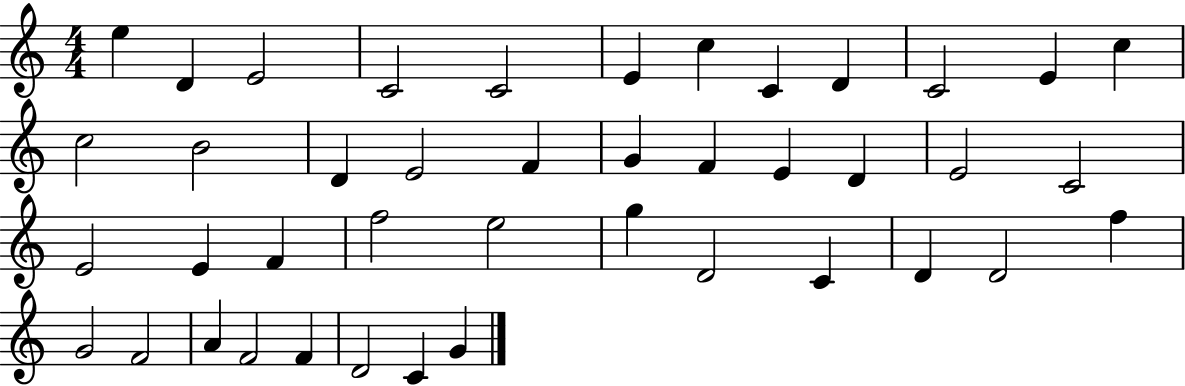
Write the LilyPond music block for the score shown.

{
  \clef treble
  \numericTimeSignature
  \time 4/4
  \key c \major
  e''4 d'4 e'2 | c'2 c'2 | e'4 c''4 c'4 d'4 | c'2 e'4 c''4 | \break c''2 b'2 | d'4 e'2 f'4 | g'4 f'4 e'4 d'4 | e'2 c'2 | \break e'2 e'4 f'4 | f''2 e''2 | g''4 d'2 c'4 | d'4 d'2 f''4 | \break g'2 f'2 | a'4 f'2 f'4 | d'2 c'4 g'4 | \bar "|."
}